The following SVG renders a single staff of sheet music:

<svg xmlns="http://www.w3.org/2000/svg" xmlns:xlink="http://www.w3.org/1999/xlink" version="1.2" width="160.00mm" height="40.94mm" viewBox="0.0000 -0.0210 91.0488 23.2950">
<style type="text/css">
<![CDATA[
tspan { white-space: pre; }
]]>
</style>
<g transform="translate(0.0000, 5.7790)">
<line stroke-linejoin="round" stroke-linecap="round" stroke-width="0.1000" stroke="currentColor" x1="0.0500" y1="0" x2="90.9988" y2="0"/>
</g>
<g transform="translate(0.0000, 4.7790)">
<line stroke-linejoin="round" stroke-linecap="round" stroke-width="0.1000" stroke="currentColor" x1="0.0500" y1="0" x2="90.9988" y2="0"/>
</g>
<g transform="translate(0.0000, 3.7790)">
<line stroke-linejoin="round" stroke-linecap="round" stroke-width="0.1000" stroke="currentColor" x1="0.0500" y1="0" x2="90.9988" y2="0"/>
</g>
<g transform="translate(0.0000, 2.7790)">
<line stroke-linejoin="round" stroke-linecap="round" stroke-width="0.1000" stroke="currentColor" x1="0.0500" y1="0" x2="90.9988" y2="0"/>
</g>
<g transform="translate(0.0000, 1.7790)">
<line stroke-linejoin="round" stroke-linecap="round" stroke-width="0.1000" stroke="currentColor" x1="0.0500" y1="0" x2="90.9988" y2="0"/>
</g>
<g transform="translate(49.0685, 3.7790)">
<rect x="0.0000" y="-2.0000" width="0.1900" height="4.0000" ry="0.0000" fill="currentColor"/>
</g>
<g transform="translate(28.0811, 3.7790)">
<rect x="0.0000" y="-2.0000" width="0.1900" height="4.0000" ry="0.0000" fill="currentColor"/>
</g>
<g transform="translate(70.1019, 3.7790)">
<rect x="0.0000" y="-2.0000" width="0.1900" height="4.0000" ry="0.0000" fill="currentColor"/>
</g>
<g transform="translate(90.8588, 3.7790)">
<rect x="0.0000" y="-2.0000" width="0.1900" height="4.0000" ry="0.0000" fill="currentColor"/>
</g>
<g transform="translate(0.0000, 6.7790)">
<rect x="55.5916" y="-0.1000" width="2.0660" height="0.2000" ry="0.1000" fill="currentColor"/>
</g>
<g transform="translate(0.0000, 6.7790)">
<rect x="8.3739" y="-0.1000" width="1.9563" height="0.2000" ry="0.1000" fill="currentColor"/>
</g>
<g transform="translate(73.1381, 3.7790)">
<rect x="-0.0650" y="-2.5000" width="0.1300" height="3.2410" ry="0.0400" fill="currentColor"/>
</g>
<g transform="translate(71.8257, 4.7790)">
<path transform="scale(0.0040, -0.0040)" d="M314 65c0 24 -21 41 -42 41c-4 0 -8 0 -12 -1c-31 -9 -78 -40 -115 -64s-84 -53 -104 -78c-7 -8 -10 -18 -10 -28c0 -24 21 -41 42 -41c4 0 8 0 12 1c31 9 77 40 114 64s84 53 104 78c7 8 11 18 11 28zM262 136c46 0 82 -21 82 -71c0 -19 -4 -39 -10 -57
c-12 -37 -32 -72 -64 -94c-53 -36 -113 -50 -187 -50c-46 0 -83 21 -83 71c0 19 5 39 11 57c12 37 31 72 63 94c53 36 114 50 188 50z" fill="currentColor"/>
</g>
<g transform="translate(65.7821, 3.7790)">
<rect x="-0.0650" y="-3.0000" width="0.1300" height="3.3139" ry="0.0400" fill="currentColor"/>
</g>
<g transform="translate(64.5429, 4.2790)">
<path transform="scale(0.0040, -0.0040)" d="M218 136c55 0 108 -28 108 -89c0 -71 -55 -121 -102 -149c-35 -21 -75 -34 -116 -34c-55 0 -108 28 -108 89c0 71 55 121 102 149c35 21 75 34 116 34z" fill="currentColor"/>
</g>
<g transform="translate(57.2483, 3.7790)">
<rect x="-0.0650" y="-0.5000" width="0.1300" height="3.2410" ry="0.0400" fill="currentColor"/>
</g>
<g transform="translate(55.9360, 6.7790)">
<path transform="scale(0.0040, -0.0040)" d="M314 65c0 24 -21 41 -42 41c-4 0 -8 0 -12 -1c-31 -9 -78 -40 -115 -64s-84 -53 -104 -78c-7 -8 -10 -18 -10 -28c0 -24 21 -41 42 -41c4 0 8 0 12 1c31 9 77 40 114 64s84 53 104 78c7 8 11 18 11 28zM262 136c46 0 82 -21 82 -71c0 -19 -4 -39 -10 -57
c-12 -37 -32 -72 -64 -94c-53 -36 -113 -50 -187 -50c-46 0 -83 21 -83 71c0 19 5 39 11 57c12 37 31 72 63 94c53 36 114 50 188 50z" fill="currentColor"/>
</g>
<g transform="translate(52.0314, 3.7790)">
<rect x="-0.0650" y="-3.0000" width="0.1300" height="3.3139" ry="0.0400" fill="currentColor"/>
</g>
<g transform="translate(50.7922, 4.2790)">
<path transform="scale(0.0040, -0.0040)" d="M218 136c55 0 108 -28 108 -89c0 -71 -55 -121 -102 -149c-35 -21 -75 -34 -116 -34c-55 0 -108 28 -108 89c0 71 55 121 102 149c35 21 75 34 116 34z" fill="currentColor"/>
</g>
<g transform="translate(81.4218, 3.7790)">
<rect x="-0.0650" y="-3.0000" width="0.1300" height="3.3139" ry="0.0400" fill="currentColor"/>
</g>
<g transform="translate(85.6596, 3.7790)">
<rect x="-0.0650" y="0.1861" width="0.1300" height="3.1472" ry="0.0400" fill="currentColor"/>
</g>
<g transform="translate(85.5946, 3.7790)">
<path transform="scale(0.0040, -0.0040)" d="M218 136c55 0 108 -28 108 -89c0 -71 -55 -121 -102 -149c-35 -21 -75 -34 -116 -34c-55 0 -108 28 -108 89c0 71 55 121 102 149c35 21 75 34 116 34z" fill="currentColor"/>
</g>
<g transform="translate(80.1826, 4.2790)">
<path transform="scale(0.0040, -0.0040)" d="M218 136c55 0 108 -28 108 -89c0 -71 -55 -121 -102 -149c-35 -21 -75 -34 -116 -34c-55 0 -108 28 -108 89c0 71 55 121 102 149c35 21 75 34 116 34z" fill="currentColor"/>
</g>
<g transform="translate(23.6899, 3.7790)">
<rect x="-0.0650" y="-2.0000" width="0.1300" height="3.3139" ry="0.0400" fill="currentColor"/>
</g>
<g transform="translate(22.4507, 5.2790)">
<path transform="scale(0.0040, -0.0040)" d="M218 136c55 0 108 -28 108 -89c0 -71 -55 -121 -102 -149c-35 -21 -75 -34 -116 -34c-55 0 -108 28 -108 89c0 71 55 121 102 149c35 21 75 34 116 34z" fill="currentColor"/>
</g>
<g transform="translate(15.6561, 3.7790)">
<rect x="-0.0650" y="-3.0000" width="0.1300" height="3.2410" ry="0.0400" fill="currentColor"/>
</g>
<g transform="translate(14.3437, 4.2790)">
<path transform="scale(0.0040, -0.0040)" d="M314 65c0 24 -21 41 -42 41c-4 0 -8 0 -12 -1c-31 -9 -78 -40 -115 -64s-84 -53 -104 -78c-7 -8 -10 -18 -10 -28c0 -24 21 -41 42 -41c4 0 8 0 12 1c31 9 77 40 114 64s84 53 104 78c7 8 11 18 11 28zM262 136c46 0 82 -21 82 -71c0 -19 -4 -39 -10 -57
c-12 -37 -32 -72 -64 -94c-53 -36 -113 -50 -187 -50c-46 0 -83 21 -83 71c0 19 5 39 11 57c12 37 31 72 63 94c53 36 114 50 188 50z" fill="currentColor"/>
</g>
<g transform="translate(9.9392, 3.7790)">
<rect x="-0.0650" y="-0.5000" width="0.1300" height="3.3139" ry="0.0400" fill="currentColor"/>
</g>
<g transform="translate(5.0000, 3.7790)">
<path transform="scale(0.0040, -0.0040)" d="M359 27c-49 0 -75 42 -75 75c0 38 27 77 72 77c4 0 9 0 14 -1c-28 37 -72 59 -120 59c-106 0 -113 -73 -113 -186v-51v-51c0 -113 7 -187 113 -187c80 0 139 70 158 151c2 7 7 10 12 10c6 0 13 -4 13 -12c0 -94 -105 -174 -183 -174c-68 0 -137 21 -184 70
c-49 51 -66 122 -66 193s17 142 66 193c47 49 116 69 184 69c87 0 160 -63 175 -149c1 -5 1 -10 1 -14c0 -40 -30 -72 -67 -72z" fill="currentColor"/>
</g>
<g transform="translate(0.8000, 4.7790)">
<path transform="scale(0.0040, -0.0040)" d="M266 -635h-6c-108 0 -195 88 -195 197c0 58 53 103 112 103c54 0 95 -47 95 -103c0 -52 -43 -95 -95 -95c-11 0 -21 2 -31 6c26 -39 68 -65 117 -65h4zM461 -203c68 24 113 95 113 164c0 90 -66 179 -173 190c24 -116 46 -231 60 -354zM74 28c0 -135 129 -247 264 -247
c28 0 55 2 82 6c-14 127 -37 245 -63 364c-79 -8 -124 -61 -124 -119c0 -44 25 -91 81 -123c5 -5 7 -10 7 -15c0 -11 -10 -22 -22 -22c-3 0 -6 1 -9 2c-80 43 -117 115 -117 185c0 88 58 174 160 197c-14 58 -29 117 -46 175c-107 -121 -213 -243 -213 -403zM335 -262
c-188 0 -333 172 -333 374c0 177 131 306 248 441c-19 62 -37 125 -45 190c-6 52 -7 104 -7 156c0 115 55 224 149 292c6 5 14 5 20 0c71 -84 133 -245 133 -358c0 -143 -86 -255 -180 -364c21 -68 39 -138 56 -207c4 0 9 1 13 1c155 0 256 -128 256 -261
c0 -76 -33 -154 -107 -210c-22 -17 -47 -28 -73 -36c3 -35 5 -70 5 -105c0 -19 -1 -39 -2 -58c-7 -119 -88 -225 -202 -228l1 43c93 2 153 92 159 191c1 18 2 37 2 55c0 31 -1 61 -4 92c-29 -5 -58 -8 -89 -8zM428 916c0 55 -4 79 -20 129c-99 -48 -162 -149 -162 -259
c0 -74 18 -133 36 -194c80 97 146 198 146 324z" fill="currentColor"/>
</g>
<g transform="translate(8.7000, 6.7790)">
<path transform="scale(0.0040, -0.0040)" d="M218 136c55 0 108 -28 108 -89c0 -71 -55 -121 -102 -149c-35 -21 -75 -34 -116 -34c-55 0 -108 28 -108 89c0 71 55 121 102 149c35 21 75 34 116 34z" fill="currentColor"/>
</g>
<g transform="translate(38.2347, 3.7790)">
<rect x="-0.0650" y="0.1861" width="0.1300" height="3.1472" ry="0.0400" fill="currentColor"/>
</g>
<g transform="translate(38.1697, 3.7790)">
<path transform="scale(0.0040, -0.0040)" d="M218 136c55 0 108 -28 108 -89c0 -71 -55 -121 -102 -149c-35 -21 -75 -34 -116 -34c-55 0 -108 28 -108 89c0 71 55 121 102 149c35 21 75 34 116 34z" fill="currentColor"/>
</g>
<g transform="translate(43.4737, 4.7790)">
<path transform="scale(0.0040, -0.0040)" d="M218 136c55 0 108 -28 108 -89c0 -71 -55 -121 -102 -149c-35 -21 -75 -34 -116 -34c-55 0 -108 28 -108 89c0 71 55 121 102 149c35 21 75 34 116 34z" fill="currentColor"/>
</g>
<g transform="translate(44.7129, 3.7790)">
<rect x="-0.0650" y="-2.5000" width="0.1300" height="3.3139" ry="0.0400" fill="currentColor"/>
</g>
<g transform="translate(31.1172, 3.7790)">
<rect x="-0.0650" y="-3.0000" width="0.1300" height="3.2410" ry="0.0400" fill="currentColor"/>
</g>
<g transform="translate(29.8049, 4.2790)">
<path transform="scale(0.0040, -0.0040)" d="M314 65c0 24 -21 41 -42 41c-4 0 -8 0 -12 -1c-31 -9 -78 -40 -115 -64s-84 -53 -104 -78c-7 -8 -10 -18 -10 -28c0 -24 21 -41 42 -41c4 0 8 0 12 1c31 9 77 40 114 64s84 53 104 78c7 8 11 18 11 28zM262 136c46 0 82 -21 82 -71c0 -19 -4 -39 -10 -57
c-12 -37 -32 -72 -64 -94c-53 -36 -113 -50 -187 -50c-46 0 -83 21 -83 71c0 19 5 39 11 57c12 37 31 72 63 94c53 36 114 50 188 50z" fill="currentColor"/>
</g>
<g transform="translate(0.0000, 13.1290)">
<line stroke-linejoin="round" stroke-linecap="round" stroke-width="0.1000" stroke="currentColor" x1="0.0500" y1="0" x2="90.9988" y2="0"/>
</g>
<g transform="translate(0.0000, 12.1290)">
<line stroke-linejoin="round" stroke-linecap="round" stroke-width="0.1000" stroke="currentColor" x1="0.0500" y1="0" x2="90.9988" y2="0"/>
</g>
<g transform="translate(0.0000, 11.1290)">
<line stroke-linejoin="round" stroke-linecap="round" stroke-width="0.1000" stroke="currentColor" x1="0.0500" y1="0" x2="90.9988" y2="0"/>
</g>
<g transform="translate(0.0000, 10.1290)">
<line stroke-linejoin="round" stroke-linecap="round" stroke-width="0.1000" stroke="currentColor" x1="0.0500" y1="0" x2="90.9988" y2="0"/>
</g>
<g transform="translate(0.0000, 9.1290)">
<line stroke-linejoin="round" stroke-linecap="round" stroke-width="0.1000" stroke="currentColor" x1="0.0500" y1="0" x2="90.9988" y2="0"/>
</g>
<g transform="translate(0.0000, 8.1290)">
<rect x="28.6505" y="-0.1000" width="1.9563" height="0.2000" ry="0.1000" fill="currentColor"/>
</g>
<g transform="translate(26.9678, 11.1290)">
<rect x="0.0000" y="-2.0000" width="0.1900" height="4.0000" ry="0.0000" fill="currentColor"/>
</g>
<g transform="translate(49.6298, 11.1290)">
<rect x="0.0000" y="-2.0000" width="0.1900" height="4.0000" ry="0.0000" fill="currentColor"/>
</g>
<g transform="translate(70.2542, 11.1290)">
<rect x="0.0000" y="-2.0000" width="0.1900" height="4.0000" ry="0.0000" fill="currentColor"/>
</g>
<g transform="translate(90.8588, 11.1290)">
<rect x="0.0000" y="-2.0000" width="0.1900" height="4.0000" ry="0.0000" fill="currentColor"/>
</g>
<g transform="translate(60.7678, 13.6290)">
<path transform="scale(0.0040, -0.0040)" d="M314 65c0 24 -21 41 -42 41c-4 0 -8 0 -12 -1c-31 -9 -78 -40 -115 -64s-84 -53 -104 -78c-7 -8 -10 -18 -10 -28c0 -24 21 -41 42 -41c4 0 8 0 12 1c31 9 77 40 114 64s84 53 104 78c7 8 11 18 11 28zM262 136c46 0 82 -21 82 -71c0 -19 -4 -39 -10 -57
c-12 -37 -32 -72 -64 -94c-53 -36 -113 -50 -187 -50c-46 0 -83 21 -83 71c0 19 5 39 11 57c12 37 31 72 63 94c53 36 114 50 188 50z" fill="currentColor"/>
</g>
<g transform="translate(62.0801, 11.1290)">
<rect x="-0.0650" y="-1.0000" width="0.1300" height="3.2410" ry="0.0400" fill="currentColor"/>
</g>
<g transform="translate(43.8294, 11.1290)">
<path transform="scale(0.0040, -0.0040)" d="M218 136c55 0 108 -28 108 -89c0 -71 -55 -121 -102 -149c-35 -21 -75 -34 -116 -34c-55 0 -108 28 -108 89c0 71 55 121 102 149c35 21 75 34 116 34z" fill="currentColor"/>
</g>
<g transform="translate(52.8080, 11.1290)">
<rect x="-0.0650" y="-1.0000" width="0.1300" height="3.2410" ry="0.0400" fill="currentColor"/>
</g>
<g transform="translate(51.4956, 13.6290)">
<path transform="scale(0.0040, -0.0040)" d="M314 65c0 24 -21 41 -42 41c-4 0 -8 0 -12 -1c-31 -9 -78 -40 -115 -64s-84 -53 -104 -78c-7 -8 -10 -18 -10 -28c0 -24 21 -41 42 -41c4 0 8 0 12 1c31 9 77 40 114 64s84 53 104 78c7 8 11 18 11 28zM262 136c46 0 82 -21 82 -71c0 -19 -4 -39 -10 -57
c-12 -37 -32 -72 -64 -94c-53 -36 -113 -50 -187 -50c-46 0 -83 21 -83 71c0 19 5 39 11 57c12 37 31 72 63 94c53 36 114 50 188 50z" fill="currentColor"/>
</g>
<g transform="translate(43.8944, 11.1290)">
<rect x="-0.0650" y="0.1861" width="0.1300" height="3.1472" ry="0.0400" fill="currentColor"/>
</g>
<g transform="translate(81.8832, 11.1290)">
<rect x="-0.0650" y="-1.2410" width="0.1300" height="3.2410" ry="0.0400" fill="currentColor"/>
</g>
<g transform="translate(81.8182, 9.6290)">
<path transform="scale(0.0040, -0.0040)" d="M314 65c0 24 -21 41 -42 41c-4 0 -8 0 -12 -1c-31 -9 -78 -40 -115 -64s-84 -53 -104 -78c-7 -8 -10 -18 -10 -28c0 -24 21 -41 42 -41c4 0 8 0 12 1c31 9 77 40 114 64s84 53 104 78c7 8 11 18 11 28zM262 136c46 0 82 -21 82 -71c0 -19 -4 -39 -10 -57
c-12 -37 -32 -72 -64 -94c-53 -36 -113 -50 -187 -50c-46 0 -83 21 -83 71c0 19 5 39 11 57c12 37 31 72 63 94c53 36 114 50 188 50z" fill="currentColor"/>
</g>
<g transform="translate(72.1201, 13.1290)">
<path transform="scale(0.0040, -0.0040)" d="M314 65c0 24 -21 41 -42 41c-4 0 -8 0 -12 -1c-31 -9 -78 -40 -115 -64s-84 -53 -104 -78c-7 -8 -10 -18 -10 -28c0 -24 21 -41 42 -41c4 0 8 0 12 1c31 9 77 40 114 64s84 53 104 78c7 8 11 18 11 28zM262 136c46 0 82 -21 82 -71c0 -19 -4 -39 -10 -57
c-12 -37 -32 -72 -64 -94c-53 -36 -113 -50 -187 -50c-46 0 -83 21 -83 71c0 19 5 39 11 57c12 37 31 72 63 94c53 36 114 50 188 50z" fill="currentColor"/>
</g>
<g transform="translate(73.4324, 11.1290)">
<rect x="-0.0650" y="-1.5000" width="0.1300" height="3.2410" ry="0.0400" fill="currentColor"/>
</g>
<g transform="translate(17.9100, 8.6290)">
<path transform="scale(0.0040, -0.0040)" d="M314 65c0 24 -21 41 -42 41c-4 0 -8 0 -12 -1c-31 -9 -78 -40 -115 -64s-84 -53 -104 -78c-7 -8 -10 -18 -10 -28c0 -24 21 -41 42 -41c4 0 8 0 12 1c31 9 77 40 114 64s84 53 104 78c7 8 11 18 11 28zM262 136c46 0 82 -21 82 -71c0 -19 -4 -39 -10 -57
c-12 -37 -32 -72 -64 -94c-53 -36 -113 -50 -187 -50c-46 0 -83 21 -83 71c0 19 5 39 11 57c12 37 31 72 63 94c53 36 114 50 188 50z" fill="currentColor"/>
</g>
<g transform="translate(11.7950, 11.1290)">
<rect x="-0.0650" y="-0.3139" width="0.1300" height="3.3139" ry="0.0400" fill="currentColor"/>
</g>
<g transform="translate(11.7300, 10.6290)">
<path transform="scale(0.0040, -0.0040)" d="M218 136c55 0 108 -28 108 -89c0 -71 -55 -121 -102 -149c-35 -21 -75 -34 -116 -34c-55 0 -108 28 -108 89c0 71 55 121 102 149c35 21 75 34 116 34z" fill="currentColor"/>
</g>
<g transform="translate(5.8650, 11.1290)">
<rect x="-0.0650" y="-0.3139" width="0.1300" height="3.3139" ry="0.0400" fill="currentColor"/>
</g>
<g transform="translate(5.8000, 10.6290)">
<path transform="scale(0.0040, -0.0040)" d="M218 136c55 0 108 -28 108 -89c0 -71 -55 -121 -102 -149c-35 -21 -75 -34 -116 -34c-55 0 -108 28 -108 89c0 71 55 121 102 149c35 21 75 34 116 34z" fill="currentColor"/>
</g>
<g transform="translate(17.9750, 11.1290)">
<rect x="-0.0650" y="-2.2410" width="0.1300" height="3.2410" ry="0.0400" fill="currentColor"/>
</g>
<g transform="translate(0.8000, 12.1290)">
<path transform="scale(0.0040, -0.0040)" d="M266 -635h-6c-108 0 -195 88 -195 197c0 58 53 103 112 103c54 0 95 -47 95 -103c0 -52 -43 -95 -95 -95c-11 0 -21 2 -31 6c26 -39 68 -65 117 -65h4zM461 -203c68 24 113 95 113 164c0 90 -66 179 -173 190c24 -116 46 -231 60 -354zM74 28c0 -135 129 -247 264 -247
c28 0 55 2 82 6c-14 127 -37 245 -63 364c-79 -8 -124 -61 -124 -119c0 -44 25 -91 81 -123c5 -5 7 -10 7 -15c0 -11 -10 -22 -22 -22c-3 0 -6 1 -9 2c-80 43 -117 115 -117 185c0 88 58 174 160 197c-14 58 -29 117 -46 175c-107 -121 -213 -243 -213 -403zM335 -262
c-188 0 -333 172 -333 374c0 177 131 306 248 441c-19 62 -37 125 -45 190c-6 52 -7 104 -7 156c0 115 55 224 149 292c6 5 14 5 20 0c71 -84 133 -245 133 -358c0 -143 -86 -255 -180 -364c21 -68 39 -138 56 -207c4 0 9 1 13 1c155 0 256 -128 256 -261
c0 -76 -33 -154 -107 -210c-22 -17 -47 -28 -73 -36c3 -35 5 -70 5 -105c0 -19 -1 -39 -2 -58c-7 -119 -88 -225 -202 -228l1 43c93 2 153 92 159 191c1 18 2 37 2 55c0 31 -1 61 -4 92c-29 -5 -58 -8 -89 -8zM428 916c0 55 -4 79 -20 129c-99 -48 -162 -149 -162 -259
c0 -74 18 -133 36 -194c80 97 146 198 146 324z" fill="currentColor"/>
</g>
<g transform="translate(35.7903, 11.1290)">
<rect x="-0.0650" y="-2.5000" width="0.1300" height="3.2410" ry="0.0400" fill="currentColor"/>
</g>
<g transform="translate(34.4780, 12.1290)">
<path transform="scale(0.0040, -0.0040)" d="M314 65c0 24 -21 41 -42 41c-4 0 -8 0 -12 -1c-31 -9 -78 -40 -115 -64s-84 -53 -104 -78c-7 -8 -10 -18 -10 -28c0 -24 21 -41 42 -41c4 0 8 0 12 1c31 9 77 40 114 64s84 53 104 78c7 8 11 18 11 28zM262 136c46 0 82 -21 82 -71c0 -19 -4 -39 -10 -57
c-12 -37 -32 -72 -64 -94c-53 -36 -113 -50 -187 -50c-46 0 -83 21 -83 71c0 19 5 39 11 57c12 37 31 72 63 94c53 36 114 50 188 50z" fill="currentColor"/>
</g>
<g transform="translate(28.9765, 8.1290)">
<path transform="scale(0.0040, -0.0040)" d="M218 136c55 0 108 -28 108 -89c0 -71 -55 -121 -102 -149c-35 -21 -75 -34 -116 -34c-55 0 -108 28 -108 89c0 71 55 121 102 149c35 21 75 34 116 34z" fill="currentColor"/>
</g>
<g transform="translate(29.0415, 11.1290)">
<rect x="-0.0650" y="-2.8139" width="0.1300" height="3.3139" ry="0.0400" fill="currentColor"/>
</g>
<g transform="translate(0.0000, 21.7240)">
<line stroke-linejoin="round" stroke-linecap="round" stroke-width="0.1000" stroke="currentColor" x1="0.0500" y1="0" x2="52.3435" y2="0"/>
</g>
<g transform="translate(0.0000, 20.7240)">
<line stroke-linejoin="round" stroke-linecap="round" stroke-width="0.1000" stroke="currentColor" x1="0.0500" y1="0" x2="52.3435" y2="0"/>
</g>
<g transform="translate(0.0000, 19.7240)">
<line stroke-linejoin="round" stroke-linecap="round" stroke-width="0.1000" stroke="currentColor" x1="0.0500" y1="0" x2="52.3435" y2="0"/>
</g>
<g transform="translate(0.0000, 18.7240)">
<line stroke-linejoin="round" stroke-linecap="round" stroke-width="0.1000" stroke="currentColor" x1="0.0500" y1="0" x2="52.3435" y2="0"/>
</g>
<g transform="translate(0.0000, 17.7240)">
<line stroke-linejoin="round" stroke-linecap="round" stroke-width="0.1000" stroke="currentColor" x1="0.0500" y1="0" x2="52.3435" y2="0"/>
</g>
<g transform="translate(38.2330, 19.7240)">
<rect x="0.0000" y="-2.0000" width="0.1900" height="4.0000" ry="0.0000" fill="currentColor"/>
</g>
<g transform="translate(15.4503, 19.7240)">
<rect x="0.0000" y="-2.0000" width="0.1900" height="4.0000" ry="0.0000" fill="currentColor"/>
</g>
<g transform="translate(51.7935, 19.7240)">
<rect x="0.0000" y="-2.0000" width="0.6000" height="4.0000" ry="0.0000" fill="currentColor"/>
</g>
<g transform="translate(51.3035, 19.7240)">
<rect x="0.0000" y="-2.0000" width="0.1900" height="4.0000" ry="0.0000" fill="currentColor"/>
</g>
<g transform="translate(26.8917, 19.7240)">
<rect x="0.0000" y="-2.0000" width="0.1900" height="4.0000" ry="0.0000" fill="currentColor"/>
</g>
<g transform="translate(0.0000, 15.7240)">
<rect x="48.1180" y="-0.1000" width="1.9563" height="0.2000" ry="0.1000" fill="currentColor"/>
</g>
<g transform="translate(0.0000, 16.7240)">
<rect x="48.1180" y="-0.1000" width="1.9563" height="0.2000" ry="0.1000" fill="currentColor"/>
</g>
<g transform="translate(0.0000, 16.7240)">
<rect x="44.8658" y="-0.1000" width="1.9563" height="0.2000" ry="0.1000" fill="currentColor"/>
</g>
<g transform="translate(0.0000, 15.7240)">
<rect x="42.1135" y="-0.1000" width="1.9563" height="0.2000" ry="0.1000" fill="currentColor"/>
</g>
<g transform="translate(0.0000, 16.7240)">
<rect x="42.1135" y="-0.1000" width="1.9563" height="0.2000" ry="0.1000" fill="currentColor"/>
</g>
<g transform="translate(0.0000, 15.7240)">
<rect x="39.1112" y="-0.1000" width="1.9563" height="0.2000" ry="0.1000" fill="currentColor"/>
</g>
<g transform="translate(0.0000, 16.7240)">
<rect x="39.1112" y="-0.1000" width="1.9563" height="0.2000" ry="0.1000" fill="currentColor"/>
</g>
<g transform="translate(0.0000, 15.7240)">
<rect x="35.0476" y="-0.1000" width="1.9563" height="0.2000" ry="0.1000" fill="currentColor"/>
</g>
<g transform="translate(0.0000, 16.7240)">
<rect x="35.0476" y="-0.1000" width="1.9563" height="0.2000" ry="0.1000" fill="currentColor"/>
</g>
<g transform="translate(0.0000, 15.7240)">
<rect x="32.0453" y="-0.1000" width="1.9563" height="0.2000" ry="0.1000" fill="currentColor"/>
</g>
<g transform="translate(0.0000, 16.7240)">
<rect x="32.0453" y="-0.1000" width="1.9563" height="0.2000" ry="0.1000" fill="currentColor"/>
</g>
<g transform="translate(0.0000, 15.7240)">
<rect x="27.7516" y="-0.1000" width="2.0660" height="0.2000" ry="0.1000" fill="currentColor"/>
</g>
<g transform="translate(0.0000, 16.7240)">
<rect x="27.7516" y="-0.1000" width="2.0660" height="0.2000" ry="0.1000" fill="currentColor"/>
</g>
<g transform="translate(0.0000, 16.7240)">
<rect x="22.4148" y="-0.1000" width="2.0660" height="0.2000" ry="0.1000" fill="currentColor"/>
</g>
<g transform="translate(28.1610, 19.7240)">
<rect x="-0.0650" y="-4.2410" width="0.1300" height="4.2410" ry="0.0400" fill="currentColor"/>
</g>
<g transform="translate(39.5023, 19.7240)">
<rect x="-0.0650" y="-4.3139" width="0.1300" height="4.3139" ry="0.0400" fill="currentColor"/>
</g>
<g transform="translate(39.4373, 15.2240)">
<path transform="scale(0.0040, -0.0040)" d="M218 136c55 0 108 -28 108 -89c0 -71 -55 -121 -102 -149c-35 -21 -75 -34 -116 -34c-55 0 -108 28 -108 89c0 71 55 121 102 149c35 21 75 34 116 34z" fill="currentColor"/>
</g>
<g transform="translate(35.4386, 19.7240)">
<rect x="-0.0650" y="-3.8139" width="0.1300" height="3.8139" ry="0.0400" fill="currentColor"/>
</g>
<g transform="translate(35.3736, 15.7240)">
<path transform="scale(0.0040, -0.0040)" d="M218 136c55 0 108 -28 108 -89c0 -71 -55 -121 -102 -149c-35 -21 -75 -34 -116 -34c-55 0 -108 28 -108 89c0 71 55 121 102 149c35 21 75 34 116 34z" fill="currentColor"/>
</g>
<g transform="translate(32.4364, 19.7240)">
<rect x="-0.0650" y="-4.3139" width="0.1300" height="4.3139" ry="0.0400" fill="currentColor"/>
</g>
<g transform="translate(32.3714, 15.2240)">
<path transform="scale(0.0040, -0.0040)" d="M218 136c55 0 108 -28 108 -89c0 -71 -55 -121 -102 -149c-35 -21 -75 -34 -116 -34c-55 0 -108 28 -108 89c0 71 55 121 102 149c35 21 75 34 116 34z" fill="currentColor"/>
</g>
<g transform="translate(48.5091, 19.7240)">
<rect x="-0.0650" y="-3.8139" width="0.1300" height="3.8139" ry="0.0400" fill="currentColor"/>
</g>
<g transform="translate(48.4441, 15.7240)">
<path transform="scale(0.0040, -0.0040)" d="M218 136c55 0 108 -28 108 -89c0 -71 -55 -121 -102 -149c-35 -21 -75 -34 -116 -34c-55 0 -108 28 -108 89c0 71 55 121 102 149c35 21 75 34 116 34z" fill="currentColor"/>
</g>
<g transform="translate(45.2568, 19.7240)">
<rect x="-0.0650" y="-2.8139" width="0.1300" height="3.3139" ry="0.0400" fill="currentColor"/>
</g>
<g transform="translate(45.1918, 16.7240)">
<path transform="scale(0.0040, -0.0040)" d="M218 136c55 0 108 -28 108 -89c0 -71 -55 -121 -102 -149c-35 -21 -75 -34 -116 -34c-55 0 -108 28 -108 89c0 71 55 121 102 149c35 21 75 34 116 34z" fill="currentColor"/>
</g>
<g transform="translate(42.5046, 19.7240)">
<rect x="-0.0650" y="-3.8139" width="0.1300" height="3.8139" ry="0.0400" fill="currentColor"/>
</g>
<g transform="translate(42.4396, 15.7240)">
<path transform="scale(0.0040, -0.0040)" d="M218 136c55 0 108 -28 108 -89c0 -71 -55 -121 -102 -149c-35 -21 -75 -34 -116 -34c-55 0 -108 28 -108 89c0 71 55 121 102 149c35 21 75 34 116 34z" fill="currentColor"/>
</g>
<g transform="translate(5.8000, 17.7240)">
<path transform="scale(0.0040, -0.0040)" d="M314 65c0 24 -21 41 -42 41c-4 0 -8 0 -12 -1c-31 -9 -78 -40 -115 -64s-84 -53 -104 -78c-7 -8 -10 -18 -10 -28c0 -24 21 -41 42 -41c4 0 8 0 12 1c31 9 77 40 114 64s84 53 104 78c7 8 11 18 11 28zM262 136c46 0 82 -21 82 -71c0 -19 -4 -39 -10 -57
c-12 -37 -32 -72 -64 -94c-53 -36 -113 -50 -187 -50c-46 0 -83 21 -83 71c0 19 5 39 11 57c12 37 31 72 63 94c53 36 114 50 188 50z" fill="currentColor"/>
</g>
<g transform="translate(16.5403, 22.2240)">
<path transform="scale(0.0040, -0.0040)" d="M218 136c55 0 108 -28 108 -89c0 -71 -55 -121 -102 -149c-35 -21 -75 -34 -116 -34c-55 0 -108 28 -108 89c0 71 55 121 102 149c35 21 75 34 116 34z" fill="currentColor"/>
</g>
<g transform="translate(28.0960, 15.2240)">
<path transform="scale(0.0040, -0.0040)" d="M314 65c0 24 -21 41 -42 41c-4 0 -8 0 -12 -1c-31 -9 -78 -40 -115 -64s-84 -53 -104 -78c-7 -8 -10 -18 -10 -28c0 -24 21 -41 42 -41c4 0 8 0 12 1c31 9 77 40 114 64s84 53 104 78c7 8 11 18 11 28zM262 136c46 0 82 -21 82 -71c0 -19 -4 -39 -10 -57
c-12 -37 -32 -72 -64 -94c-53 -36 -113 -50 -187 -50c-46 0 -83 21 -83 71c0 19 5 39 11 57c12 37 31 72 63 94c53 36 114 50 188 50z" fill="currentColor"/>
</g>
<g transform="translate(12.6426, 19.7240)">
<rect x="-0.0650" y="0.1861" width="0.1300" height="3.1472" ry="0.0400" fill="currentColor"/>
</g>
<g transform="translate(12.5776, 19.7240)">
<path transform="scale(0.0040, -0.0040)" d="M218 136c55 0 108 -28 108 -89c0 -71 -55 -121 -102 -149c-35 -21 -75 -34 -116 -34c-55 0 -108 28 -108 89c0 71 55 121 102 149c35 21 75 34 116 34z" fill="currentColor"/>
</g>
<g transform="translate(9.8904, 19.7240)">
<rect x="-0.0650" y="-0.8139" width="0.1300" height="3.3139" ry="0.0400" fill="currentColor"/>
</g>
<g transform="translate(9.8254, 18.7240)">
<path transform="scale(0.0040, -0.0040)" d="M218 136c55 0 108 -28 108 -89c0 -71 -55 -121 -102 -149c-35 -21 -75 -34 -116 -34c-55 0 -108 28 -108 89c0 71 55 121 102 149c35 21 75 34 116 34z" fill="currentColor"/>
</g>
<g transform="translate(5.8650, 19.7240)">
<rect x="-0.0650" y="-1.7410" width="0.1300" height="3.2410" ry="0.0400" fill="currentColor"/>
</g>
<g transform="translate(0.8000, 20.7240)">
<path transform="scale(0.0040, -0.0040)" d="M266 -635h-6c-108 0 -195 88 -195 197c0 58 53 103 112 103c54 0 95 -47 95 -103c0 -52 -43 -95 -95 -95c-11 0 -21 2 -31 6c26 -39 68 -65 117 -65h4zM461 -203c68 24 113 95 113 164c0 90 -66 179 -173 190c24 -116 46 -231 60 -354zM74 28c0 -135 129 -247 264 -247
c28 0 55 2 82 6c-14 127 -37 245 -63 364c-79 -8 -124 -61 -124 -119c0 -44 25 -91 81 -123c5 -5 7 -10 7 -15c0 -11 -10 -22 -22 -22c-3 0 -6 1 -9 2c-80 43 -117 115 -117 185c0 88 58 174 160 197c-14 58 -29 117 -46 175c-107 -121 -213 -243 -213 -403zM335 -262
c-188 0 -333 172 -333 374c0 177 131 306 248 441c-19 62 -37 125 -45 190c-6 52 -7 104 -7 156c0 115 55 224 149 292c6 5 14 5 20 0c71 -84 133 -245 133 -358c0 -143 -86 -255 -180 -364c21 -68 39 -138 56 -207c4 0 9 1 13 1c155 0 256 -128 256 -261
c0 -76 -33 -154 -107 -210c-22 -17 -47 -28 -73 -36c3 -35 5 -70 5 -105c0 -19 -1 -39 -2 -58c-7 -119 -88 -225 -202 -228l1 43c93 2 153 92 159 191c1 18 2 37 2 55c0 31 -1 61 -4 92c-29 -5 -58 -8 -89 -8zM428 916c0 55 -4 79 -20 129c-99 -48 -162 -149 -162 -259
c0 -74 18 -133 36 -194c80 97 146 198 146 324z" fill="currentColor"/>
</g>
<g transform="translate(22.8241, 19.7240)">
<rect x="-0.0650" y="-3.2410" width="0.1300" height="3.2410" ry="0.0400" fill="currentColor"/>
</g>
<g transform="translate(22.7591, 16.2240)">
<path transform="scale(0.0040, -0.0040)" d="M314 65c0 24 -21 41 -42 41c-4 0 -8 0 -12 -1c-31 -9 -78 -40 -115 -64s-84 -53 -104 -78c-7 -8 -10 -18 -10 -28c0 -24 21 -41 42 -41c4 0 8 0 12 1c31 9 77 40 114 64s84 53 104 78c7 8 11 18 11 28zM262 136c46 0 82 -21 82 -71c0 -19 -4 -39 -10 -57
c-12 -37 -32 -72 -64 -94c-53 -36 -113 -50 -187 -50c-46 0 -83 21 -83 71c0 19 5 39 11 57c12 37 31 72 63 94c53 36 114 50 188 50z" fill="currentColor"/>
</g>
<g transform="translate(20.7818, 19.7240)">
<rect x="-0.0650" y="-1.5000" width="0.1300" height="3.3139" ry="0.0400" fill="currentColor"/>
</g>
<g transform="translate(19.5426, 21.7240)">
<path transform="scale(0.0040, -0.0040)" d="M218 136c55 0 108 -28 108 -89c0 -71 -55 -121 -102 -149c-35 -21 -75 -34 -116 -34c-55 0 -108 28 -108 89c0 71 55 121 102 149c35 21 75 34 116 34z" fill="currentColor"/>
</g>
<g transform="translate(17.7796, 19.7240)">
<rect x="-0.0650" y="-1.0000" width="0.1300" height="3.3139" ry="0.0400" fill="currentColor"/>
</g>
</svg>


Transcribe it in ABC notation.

X:1
T:
M:C
L:1/8
K:C
C2 A4 F2 | A4 B2 G2 | A2 C4 A2 | G4 A2 B2 |
c2 c2 g4 | a2 G4 B2 | D4 D4 | E4 e4 |
f4 d2 B2 | D2 E2 b4 | d'4 d'2 c'2 | d'2 c'2 a2 c'2 |]